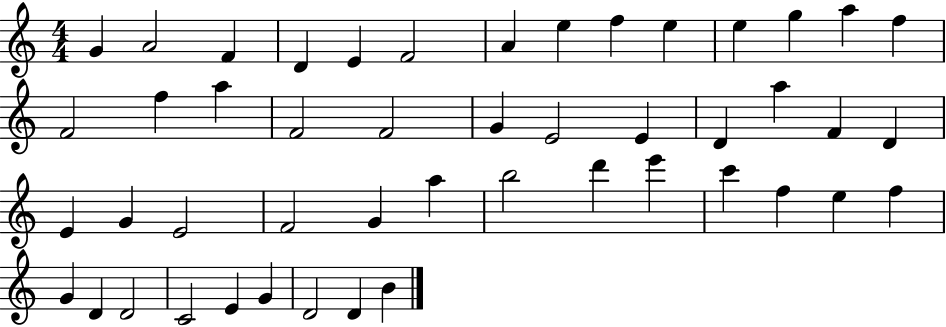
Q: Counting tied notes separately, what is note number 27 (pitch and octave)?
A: E4